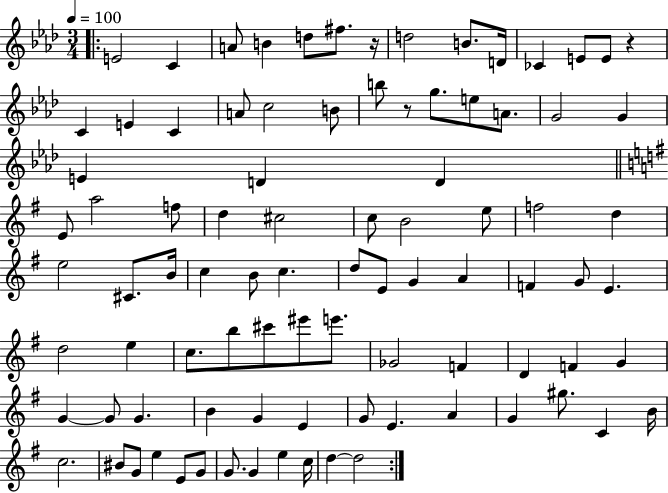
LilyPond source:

{
  \clef treble
  \numericTimeSignature
  \time 3/4
  \key aes \major
  \tempo 4 = 100
  \repeat volta 2 { \bar ".|:" e'2 c'4 | a'8 b'4 d''8 fis''8. r16 | d''2 b'8. d'16 | ces'4 e'8 e'8 r4 | \break c'4 e'4 c'4 | a'8 c''2 b'8 | b''8 r8 g''8. e''8 a'8. | g'2 g'4 | \break e'4 d'4 d'4 | \bar "||" \break \key e \minor e'8 a''2 f''8 | d''4 cis''2 | c''8 b'2 e''8 | f''2 d''4 | \break e''2 cis'8. b'16 | c''4 b'8 c''4. | d''8 e'8 g'4 a'4 | f'4 g'8 e'4. | \break d''2 e''4 | c''8. b''8 cis'''8 eis'''8 e'''8. | ges'2 f'4 | d'4 f'4 g'4 | \break g'4~ g'8 g'4. | b'4 g'4 e'4 | g'8 e'4. a'4 | g'4 gis''8. c'4 b'16 | \break c''2. | bis'8 g'8 e''4 e'8 g'8 | g'8. g'4 e''4 c''16 | d''4~ d''2 | \break }
}